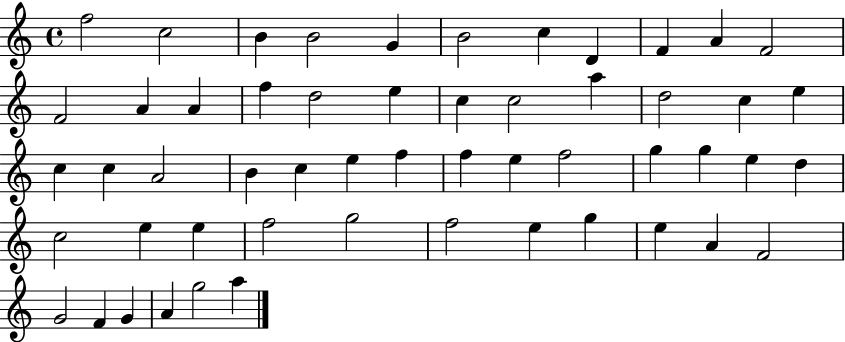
X:1
T:
M:C
L:1/8
K:C
f4 c4 | B2 B4 G2 | B4 c2 D2 | F2 A2 F4 |
F4 A2 A2 | f2 d4 e2 | c2 c4 a2 | d4 c2 e2 |
c2 c2 A4 | B2 c2 e2 f2 | f2 e2 f4 | g2 g2 e2 d2 |
c4 e2 e2 | f4 g4 | f4 e2 g2 | e2 A2 F4 |
G4 F2 G2 | A2 g4 a2 |]